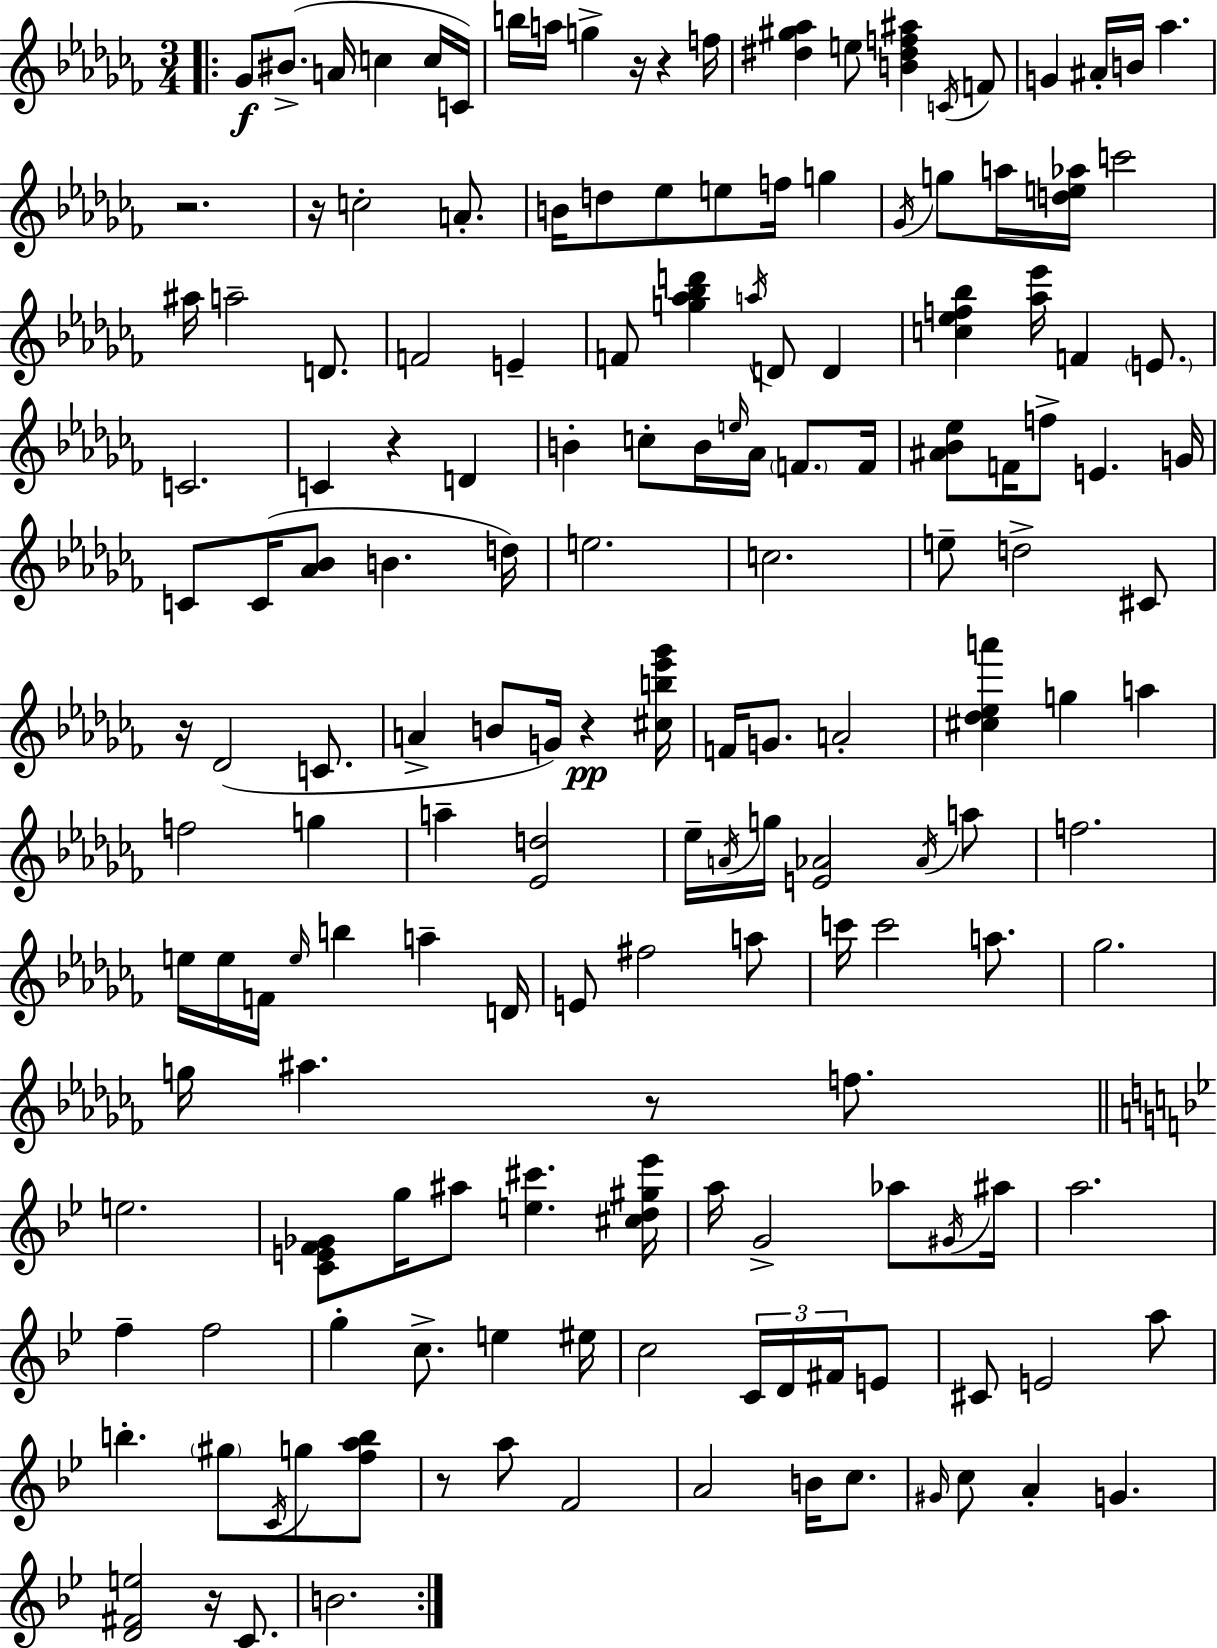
Gb4/e B#4/e. A4/s C5/q C5/s C4/s B5/s A5/s G5/q R/s R/q F5/s [D#5,G#5,Ab5]/q E5/e [B4,D#5,F5,A#5]/q {C4/s} F4/e G4/q A#4/s B4/s Ab5/q. R/h. R/s C5/h A4/e. B4/s D5/e Eb5/e E5/e F5/s G5/q {Gb4/s} G5/e A5/s [D5,E5,Ab5]/s C6/h A#5/s A5/h D4/e. F4/h E4/q F4/e [G5,Ab5,Bb5,D6]/q {A5/s} D4/e D4/q [C5,Eb5,F5,Bb5]/q [Ab5,Eb6]/s F4/q E4/e. C4/h. C4/q R/q D4/q B4/q C5/e B4/s {E5/s} Ab4/s F4/e. F4/s [A#4,Bb4,Eb5]/e F4/s F5/e E4/q. G4/s C4/e C4/s [Ab4,Bb4]/e B4/q. D5/s E5/h. C5/h. E5/e D5/h C#4/e R/s Db4/h C4/e. A4/q B4/e G4/s R/q [C#5,B5,Eb6,Gb6]/s F4/s G4/e. A4/h [C#5,Db5,Eb5,A6]/q G5/q A5/q F5/h G5/q A5/q [Eb4,D5]/h Eb5/s {A4/s} G5/s [E4,Ab4]/h {Ab4/s} A5/e F5/h. E5/s E5/s F4/s {E5/s} B5/q A5/q D4/s E4/e F#5/h A5/e C6/s C6/h A5/e. Gb5/h. G5/s A#5/q. R/e F5/e. E5/h. [C4,E4,F4,Gb4]/e G5/s A#5/e [E5,C#6]/q. [C#5,D5,G#5,Eb6]/s A5/s G4/h Ab5/e {G#4/s} A#5/s A5/h. F5/q F5/h G5/q C5/e. E5/q E#5/s C5/h 3(C4/s D4/s F#4/s) E4/e C#4/e E4/h A5/e B5/q. G#5/e {C4/s} G5/e [F5,A5,B5]/e R/e A5/e F4/h A4/h B4/s C5/e. {G#4/s} C5/e A4/q G4/q. [D4,F#4,E5]/h R/s C4/e. B4/h.